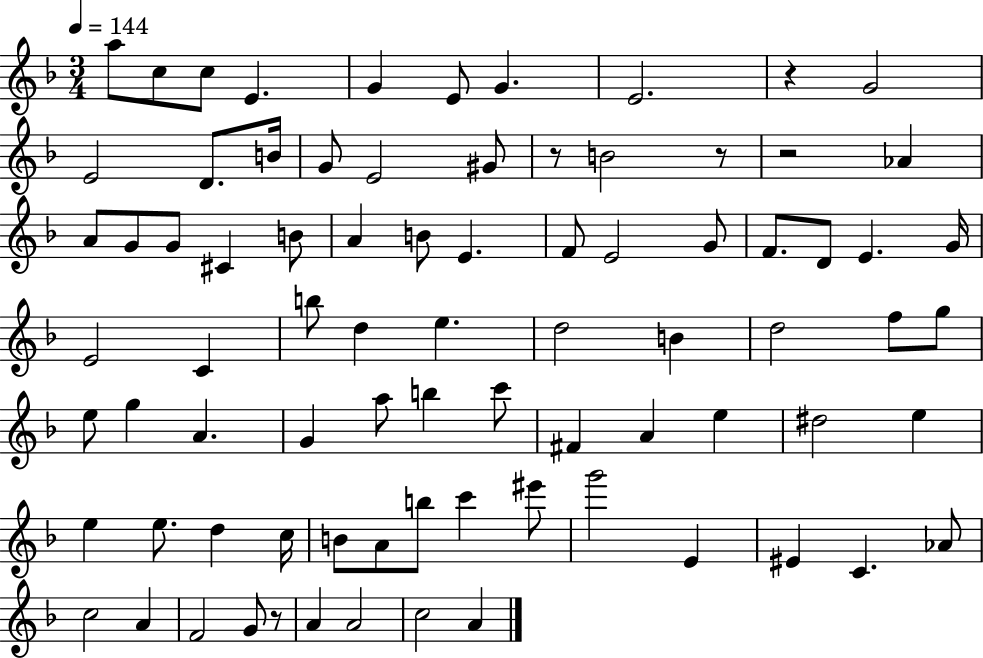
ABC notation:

X:1
T:
M:3/4
L:1/8
Q:1/4=144
K:F
a c c E3 | G2 E G3 | E6 | z2 G4 |
E4 D3/2 =B/2 | G E4 ^G | z =B4 z | z4 _A2 |
A G G ^C2 =B | A2 =B E3 | F E4 G | F3/2 D E3 G/2 |
E4 C2 | =b d2 e3 | d4 =B2 | d4 f g |
e g2 A3 | G2 a =b2 c' | ^F2 A2 e2 | ^d4 e2 |
e2 e3/2 d2 c/2 | =B A =b c'2 ^e' | g'4 E2 | ^E2 C3 _A |
c4 A2 | F4 G z | A2 A4 | c4 A2 |]